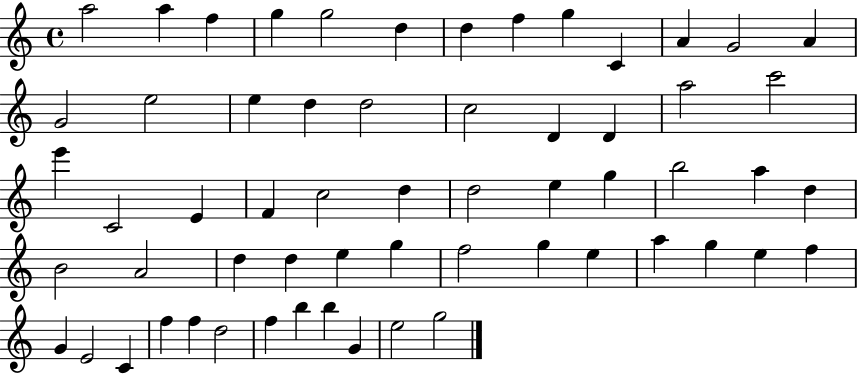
A5/h A5/q F5/q G5/q G5/h D5/q D5/q F5/q G5/q C4/q A4/q G4/h A4/q G4/h E5/h E5/q D5/q D5/h C5/h D4/q D4/q A5/h C6/h E6/q C4/h E4/q F4/q C5/h D5/q D5/h E5/q G5/q B5/h A5/q D5/q B4/h A4/h D5/q D5/q E5/q G5/q F5/h G5/q E5/q A5/q G5/q E5/q F5/q G4/q E4/h C4/q F5/q F5/q D5/h F5/q B5/q B5/q G4/q E5/h G5/h